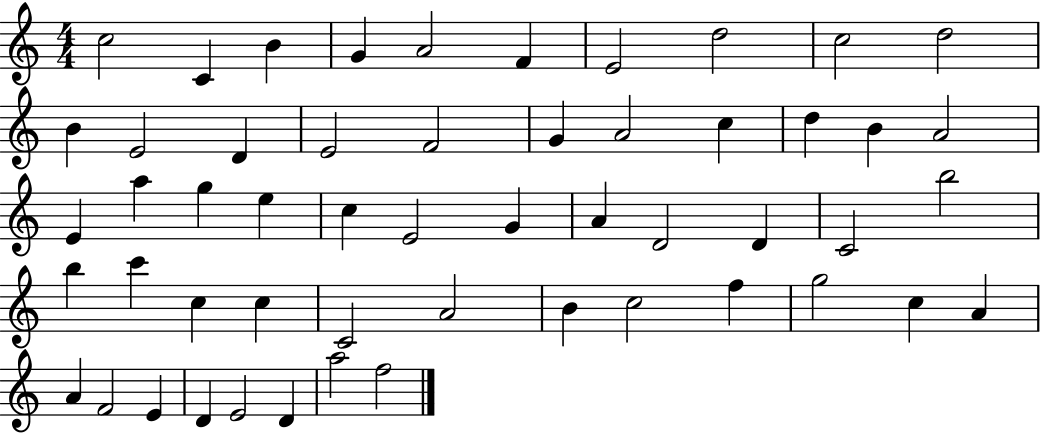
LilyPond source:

{
  \clef treble
  \numericTimeSignature
  \time 4/4
  \key c \major
  c''2 c'4 b'4 | g'4 a'2 f'4 | e'2 d''2 | c''2 d''2 | \break b'4 e'2 d'4 | e'2 f'2 | g'4 a'2 c''4 | d''4 b'4 a'2 | \break e'4 a''4 g''4 e''4 | c''4 e'2 g'4 | a'4 d'2 d'4 | c'2 b''2 | \break b''4 c'''4 c''4 c''4 | c'2 a'2 | b'4 c''2 f''4 | g''2 c''4 a'4 | \break a'4 f'2 e'4 | d'4 e'2 d'4 | a''2 f''2 | \bar "|."
}